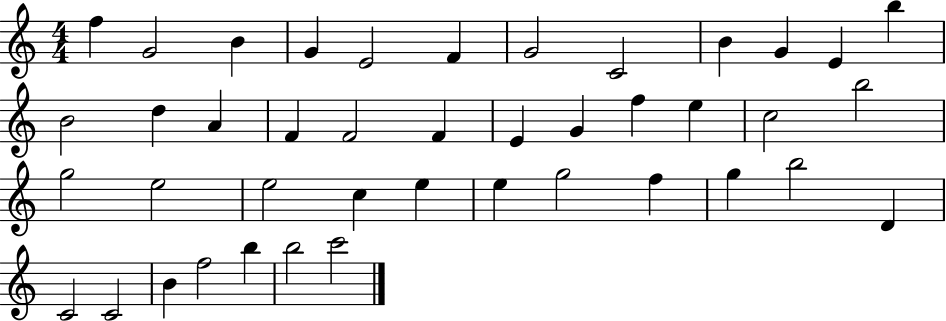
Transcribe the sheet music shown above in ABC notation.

X:1
T:
M:4/4
L:1/8
K:C
f2 G4 B2 | G2 E4 F2 | G4 C4 | B2 G2 E2 b2 |
B4 d2 A2 | F2 F4 F2 | E2 G2 f2 e2 | c4 b4 |
g4 e4 | e4 c2 e2 | e2 g4 f2 | g2 b4 D2 |
C4 C4 | B2 f4 b2 | b4 c'4 |]